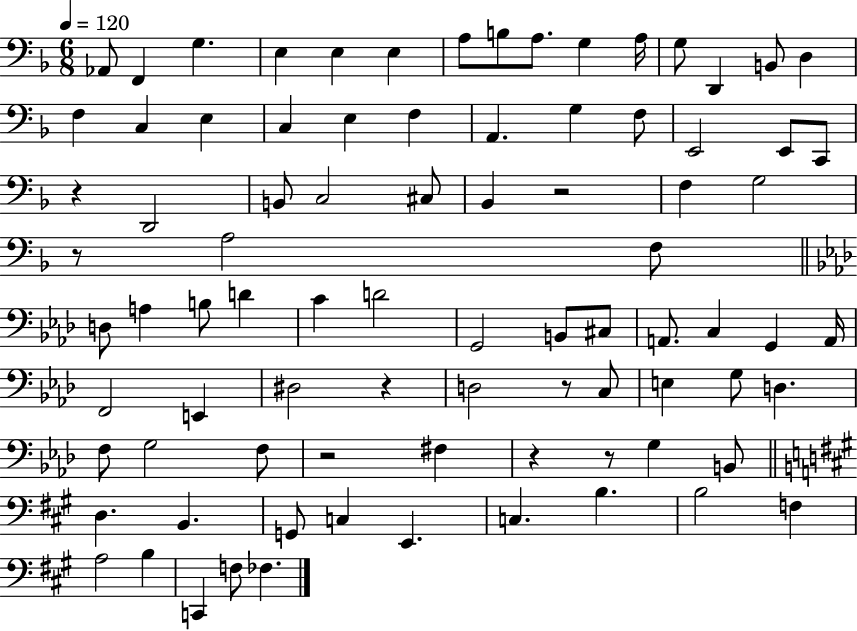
Ab2/e F2/q G3/q. E3/q E3/q E3/q A3/e B3/e A3/e. G3/q A3/s G3/e D2/q B2/e D3/q F3/q C3/q E3/q C3/q E3/q F3/q A2/q. G3/q F3/e E2/h E2/e C2/e R/q D2/h B2/e C3/h C#3/e Bb2/q R/h F3/q G3/h R/e A3/h F3/e D3/e A3/q B3/e D4/q C4/q D4/h G2/h B2/e C#3/e A2/e. C3/q G2/q A2/s F2/h E2/q D#3/h R/q D3/h R/e C3/e E3/q G3/e D3/q. F3/e G3/h F3/e R/h F#3/q R/q R/e G3/q B2/e D3/q. B2/q. G2/e C3/q E2/q. C3/q. B3/q. B3/h F3/q A3/h B3/q C2/q F3/e Fb3/q.